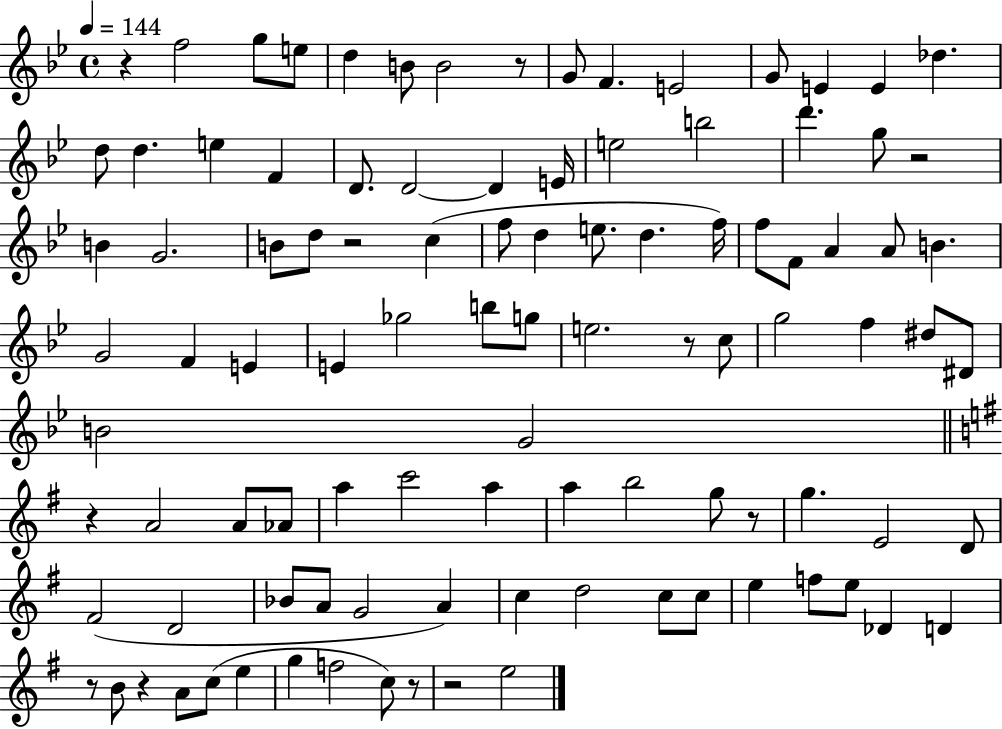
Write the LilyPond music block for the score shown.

{
  \clef treble
  \time 4/4
  \defaultTimeSignature
  \key bes \major
  \tempo 4 = 144
  r4 f''2 g''8 e''8 | d''4 b'8 b'2 r8 | g'8 f'4. e'2 | g'8 e'4 e'4 des''4. | \break d''8 d''4. e''4 f'4 | d'8. d'2~ d'4 e'16 | e''2 b''2 | d'''4. g''8 r2 | \break b'4 g'2. | b'8 d''8 r2 c''4( | f''8 d''4 e''8. d''4. f''16) | f''8 f'8 a'4 a'8 b'4. | \break g'2 f'4 e'4 | e'4 ges''2 b''8 g''8 | e''2. r8 c''8 | g''2 f''4 dis''8 dis'8 | \break b'2 g'2 | \bar "||" \break \key g \major r4 a'2 a'8 aes'8 | a''4 c'''2 a''4 | a''4 b''2 g''8 r8 | g''4. e'2 d'8 | \break fis'2( d'2 | bes'8 a'8 g'2 a'4) | c''4 d''2 c''8 c''8 | e''4 f''8 e''8 des'4 d'4 | \break r8 b'8 r4 a'8 c''8( e''4 | g''4 f''2 c''8) r8 | r2 e''2 | \bar "|."
}